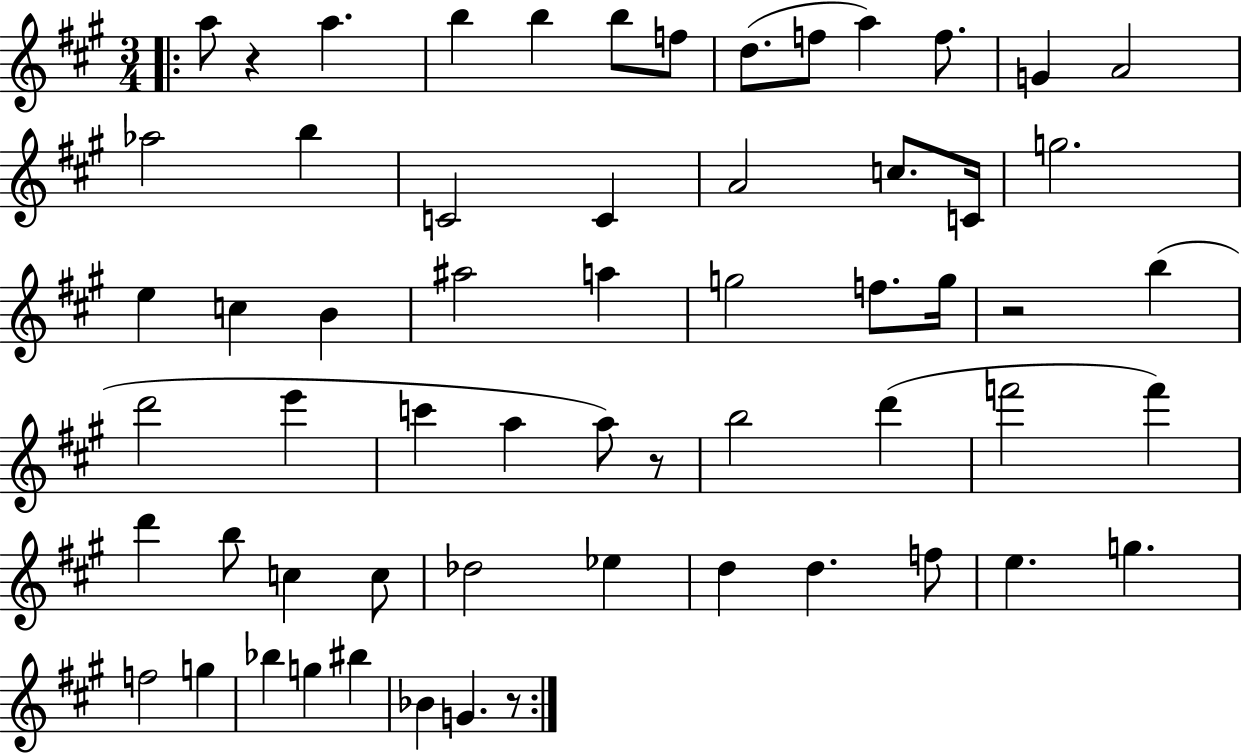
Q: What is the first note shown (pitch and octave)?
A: A5